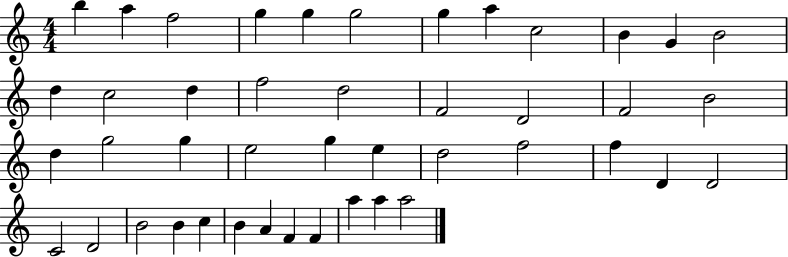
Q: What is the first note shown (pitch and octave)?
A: B5